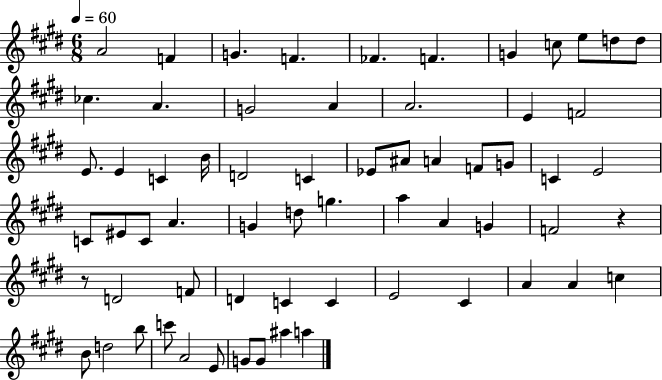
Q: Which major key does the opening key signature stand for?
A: E major